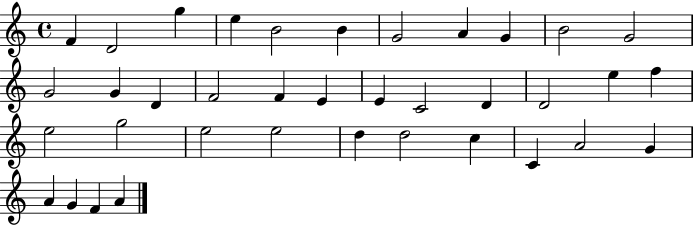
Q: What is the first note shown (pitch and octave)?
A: F4